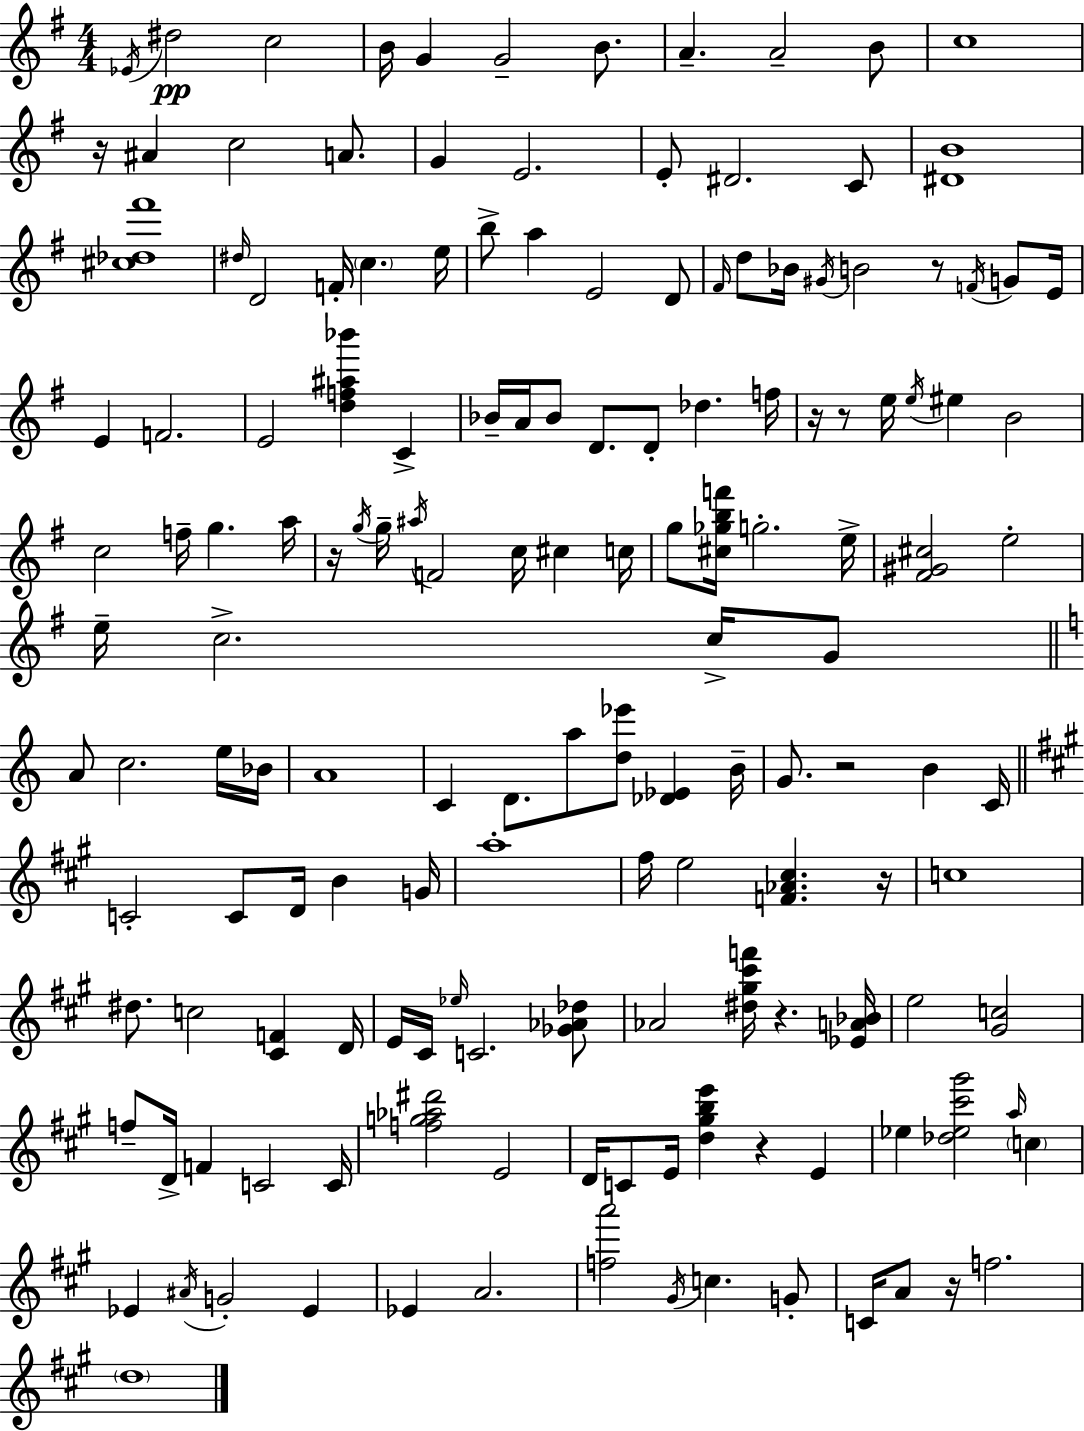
{Eb4/s} D#5/h C5/h B4/s G4/q G4/h B4/e. A4/q. A4/h B4/e C5/w R/s A#4/q C5/h A4/e. G4/q E4/h. E4/e D#4/h. C4/e [D#4,B4]/w [C#5,Db5,F#6]/w {D#5/s} D4/h F4/s C5/q. E5/s B5/e A5/q E4/h D4/e {F#4/s} D5/e Bb4/s {G#4/s} B4/h R/e {F4/s} G4/e E4/s E4/q F4/h. E4/h [D5,F5,A#5,Bb6]/q C4/q Bb4/s A4/s Bb4/e D4/e. D4/e Db5/q. F5/s R/s R/e E5/s {E5/s} E#5/q B4/h C5/h F5/s G5/q. A5/s R/s {G5/s} G5/s {A#5/s} F4/h C5/s C#5/q C5/s G5/e [C#5,Gb5,B5,F6]/s G5/h. E5/s [F#4,G#4,C#5]/h E5/h E5/s C5/h. C5/s G4/e A4/e C5/h. E5/s Bb4/s A4/w C4/q D4/e. A5/e [D5,Eb6]/e [Db4,Eb4]/q B4/s G4/e. R/h B4/q C4/s C4/h C4/e D4/s B4/q G4/s A5/w F#5/s E5/h [F4,Ab4,C#5]/q. R/s C5/w D#5/e. C5/h [C#4,F4]/q D4/s E4/s C#4/s {Eb5/s} C4/h. [Gb4,Ab4,Db5]/e Ab4/h [D#5,G#5,C#6,F6]/s R/q. [Eb4,A4,Bb4]/s E5/h [G#4,C5]/h F5/e D4/s F4/q C4/h C4/s [F5,G5,Ab5,D#6]/h E4/h D4/s C4/e E4/s [D5,G#5,B5,E6]/q R/q E4/q Eb5/q [Db5,Eb5,C#6,G#6]/h {A5/s} C5/q Eb4/q {A#4/s} G4/h Eb4/q Eb4/q A4/h. [F5,A6]/h {G#4/s} C5/q. G4/e C4/s A4/e R/s F5/h. D5/w